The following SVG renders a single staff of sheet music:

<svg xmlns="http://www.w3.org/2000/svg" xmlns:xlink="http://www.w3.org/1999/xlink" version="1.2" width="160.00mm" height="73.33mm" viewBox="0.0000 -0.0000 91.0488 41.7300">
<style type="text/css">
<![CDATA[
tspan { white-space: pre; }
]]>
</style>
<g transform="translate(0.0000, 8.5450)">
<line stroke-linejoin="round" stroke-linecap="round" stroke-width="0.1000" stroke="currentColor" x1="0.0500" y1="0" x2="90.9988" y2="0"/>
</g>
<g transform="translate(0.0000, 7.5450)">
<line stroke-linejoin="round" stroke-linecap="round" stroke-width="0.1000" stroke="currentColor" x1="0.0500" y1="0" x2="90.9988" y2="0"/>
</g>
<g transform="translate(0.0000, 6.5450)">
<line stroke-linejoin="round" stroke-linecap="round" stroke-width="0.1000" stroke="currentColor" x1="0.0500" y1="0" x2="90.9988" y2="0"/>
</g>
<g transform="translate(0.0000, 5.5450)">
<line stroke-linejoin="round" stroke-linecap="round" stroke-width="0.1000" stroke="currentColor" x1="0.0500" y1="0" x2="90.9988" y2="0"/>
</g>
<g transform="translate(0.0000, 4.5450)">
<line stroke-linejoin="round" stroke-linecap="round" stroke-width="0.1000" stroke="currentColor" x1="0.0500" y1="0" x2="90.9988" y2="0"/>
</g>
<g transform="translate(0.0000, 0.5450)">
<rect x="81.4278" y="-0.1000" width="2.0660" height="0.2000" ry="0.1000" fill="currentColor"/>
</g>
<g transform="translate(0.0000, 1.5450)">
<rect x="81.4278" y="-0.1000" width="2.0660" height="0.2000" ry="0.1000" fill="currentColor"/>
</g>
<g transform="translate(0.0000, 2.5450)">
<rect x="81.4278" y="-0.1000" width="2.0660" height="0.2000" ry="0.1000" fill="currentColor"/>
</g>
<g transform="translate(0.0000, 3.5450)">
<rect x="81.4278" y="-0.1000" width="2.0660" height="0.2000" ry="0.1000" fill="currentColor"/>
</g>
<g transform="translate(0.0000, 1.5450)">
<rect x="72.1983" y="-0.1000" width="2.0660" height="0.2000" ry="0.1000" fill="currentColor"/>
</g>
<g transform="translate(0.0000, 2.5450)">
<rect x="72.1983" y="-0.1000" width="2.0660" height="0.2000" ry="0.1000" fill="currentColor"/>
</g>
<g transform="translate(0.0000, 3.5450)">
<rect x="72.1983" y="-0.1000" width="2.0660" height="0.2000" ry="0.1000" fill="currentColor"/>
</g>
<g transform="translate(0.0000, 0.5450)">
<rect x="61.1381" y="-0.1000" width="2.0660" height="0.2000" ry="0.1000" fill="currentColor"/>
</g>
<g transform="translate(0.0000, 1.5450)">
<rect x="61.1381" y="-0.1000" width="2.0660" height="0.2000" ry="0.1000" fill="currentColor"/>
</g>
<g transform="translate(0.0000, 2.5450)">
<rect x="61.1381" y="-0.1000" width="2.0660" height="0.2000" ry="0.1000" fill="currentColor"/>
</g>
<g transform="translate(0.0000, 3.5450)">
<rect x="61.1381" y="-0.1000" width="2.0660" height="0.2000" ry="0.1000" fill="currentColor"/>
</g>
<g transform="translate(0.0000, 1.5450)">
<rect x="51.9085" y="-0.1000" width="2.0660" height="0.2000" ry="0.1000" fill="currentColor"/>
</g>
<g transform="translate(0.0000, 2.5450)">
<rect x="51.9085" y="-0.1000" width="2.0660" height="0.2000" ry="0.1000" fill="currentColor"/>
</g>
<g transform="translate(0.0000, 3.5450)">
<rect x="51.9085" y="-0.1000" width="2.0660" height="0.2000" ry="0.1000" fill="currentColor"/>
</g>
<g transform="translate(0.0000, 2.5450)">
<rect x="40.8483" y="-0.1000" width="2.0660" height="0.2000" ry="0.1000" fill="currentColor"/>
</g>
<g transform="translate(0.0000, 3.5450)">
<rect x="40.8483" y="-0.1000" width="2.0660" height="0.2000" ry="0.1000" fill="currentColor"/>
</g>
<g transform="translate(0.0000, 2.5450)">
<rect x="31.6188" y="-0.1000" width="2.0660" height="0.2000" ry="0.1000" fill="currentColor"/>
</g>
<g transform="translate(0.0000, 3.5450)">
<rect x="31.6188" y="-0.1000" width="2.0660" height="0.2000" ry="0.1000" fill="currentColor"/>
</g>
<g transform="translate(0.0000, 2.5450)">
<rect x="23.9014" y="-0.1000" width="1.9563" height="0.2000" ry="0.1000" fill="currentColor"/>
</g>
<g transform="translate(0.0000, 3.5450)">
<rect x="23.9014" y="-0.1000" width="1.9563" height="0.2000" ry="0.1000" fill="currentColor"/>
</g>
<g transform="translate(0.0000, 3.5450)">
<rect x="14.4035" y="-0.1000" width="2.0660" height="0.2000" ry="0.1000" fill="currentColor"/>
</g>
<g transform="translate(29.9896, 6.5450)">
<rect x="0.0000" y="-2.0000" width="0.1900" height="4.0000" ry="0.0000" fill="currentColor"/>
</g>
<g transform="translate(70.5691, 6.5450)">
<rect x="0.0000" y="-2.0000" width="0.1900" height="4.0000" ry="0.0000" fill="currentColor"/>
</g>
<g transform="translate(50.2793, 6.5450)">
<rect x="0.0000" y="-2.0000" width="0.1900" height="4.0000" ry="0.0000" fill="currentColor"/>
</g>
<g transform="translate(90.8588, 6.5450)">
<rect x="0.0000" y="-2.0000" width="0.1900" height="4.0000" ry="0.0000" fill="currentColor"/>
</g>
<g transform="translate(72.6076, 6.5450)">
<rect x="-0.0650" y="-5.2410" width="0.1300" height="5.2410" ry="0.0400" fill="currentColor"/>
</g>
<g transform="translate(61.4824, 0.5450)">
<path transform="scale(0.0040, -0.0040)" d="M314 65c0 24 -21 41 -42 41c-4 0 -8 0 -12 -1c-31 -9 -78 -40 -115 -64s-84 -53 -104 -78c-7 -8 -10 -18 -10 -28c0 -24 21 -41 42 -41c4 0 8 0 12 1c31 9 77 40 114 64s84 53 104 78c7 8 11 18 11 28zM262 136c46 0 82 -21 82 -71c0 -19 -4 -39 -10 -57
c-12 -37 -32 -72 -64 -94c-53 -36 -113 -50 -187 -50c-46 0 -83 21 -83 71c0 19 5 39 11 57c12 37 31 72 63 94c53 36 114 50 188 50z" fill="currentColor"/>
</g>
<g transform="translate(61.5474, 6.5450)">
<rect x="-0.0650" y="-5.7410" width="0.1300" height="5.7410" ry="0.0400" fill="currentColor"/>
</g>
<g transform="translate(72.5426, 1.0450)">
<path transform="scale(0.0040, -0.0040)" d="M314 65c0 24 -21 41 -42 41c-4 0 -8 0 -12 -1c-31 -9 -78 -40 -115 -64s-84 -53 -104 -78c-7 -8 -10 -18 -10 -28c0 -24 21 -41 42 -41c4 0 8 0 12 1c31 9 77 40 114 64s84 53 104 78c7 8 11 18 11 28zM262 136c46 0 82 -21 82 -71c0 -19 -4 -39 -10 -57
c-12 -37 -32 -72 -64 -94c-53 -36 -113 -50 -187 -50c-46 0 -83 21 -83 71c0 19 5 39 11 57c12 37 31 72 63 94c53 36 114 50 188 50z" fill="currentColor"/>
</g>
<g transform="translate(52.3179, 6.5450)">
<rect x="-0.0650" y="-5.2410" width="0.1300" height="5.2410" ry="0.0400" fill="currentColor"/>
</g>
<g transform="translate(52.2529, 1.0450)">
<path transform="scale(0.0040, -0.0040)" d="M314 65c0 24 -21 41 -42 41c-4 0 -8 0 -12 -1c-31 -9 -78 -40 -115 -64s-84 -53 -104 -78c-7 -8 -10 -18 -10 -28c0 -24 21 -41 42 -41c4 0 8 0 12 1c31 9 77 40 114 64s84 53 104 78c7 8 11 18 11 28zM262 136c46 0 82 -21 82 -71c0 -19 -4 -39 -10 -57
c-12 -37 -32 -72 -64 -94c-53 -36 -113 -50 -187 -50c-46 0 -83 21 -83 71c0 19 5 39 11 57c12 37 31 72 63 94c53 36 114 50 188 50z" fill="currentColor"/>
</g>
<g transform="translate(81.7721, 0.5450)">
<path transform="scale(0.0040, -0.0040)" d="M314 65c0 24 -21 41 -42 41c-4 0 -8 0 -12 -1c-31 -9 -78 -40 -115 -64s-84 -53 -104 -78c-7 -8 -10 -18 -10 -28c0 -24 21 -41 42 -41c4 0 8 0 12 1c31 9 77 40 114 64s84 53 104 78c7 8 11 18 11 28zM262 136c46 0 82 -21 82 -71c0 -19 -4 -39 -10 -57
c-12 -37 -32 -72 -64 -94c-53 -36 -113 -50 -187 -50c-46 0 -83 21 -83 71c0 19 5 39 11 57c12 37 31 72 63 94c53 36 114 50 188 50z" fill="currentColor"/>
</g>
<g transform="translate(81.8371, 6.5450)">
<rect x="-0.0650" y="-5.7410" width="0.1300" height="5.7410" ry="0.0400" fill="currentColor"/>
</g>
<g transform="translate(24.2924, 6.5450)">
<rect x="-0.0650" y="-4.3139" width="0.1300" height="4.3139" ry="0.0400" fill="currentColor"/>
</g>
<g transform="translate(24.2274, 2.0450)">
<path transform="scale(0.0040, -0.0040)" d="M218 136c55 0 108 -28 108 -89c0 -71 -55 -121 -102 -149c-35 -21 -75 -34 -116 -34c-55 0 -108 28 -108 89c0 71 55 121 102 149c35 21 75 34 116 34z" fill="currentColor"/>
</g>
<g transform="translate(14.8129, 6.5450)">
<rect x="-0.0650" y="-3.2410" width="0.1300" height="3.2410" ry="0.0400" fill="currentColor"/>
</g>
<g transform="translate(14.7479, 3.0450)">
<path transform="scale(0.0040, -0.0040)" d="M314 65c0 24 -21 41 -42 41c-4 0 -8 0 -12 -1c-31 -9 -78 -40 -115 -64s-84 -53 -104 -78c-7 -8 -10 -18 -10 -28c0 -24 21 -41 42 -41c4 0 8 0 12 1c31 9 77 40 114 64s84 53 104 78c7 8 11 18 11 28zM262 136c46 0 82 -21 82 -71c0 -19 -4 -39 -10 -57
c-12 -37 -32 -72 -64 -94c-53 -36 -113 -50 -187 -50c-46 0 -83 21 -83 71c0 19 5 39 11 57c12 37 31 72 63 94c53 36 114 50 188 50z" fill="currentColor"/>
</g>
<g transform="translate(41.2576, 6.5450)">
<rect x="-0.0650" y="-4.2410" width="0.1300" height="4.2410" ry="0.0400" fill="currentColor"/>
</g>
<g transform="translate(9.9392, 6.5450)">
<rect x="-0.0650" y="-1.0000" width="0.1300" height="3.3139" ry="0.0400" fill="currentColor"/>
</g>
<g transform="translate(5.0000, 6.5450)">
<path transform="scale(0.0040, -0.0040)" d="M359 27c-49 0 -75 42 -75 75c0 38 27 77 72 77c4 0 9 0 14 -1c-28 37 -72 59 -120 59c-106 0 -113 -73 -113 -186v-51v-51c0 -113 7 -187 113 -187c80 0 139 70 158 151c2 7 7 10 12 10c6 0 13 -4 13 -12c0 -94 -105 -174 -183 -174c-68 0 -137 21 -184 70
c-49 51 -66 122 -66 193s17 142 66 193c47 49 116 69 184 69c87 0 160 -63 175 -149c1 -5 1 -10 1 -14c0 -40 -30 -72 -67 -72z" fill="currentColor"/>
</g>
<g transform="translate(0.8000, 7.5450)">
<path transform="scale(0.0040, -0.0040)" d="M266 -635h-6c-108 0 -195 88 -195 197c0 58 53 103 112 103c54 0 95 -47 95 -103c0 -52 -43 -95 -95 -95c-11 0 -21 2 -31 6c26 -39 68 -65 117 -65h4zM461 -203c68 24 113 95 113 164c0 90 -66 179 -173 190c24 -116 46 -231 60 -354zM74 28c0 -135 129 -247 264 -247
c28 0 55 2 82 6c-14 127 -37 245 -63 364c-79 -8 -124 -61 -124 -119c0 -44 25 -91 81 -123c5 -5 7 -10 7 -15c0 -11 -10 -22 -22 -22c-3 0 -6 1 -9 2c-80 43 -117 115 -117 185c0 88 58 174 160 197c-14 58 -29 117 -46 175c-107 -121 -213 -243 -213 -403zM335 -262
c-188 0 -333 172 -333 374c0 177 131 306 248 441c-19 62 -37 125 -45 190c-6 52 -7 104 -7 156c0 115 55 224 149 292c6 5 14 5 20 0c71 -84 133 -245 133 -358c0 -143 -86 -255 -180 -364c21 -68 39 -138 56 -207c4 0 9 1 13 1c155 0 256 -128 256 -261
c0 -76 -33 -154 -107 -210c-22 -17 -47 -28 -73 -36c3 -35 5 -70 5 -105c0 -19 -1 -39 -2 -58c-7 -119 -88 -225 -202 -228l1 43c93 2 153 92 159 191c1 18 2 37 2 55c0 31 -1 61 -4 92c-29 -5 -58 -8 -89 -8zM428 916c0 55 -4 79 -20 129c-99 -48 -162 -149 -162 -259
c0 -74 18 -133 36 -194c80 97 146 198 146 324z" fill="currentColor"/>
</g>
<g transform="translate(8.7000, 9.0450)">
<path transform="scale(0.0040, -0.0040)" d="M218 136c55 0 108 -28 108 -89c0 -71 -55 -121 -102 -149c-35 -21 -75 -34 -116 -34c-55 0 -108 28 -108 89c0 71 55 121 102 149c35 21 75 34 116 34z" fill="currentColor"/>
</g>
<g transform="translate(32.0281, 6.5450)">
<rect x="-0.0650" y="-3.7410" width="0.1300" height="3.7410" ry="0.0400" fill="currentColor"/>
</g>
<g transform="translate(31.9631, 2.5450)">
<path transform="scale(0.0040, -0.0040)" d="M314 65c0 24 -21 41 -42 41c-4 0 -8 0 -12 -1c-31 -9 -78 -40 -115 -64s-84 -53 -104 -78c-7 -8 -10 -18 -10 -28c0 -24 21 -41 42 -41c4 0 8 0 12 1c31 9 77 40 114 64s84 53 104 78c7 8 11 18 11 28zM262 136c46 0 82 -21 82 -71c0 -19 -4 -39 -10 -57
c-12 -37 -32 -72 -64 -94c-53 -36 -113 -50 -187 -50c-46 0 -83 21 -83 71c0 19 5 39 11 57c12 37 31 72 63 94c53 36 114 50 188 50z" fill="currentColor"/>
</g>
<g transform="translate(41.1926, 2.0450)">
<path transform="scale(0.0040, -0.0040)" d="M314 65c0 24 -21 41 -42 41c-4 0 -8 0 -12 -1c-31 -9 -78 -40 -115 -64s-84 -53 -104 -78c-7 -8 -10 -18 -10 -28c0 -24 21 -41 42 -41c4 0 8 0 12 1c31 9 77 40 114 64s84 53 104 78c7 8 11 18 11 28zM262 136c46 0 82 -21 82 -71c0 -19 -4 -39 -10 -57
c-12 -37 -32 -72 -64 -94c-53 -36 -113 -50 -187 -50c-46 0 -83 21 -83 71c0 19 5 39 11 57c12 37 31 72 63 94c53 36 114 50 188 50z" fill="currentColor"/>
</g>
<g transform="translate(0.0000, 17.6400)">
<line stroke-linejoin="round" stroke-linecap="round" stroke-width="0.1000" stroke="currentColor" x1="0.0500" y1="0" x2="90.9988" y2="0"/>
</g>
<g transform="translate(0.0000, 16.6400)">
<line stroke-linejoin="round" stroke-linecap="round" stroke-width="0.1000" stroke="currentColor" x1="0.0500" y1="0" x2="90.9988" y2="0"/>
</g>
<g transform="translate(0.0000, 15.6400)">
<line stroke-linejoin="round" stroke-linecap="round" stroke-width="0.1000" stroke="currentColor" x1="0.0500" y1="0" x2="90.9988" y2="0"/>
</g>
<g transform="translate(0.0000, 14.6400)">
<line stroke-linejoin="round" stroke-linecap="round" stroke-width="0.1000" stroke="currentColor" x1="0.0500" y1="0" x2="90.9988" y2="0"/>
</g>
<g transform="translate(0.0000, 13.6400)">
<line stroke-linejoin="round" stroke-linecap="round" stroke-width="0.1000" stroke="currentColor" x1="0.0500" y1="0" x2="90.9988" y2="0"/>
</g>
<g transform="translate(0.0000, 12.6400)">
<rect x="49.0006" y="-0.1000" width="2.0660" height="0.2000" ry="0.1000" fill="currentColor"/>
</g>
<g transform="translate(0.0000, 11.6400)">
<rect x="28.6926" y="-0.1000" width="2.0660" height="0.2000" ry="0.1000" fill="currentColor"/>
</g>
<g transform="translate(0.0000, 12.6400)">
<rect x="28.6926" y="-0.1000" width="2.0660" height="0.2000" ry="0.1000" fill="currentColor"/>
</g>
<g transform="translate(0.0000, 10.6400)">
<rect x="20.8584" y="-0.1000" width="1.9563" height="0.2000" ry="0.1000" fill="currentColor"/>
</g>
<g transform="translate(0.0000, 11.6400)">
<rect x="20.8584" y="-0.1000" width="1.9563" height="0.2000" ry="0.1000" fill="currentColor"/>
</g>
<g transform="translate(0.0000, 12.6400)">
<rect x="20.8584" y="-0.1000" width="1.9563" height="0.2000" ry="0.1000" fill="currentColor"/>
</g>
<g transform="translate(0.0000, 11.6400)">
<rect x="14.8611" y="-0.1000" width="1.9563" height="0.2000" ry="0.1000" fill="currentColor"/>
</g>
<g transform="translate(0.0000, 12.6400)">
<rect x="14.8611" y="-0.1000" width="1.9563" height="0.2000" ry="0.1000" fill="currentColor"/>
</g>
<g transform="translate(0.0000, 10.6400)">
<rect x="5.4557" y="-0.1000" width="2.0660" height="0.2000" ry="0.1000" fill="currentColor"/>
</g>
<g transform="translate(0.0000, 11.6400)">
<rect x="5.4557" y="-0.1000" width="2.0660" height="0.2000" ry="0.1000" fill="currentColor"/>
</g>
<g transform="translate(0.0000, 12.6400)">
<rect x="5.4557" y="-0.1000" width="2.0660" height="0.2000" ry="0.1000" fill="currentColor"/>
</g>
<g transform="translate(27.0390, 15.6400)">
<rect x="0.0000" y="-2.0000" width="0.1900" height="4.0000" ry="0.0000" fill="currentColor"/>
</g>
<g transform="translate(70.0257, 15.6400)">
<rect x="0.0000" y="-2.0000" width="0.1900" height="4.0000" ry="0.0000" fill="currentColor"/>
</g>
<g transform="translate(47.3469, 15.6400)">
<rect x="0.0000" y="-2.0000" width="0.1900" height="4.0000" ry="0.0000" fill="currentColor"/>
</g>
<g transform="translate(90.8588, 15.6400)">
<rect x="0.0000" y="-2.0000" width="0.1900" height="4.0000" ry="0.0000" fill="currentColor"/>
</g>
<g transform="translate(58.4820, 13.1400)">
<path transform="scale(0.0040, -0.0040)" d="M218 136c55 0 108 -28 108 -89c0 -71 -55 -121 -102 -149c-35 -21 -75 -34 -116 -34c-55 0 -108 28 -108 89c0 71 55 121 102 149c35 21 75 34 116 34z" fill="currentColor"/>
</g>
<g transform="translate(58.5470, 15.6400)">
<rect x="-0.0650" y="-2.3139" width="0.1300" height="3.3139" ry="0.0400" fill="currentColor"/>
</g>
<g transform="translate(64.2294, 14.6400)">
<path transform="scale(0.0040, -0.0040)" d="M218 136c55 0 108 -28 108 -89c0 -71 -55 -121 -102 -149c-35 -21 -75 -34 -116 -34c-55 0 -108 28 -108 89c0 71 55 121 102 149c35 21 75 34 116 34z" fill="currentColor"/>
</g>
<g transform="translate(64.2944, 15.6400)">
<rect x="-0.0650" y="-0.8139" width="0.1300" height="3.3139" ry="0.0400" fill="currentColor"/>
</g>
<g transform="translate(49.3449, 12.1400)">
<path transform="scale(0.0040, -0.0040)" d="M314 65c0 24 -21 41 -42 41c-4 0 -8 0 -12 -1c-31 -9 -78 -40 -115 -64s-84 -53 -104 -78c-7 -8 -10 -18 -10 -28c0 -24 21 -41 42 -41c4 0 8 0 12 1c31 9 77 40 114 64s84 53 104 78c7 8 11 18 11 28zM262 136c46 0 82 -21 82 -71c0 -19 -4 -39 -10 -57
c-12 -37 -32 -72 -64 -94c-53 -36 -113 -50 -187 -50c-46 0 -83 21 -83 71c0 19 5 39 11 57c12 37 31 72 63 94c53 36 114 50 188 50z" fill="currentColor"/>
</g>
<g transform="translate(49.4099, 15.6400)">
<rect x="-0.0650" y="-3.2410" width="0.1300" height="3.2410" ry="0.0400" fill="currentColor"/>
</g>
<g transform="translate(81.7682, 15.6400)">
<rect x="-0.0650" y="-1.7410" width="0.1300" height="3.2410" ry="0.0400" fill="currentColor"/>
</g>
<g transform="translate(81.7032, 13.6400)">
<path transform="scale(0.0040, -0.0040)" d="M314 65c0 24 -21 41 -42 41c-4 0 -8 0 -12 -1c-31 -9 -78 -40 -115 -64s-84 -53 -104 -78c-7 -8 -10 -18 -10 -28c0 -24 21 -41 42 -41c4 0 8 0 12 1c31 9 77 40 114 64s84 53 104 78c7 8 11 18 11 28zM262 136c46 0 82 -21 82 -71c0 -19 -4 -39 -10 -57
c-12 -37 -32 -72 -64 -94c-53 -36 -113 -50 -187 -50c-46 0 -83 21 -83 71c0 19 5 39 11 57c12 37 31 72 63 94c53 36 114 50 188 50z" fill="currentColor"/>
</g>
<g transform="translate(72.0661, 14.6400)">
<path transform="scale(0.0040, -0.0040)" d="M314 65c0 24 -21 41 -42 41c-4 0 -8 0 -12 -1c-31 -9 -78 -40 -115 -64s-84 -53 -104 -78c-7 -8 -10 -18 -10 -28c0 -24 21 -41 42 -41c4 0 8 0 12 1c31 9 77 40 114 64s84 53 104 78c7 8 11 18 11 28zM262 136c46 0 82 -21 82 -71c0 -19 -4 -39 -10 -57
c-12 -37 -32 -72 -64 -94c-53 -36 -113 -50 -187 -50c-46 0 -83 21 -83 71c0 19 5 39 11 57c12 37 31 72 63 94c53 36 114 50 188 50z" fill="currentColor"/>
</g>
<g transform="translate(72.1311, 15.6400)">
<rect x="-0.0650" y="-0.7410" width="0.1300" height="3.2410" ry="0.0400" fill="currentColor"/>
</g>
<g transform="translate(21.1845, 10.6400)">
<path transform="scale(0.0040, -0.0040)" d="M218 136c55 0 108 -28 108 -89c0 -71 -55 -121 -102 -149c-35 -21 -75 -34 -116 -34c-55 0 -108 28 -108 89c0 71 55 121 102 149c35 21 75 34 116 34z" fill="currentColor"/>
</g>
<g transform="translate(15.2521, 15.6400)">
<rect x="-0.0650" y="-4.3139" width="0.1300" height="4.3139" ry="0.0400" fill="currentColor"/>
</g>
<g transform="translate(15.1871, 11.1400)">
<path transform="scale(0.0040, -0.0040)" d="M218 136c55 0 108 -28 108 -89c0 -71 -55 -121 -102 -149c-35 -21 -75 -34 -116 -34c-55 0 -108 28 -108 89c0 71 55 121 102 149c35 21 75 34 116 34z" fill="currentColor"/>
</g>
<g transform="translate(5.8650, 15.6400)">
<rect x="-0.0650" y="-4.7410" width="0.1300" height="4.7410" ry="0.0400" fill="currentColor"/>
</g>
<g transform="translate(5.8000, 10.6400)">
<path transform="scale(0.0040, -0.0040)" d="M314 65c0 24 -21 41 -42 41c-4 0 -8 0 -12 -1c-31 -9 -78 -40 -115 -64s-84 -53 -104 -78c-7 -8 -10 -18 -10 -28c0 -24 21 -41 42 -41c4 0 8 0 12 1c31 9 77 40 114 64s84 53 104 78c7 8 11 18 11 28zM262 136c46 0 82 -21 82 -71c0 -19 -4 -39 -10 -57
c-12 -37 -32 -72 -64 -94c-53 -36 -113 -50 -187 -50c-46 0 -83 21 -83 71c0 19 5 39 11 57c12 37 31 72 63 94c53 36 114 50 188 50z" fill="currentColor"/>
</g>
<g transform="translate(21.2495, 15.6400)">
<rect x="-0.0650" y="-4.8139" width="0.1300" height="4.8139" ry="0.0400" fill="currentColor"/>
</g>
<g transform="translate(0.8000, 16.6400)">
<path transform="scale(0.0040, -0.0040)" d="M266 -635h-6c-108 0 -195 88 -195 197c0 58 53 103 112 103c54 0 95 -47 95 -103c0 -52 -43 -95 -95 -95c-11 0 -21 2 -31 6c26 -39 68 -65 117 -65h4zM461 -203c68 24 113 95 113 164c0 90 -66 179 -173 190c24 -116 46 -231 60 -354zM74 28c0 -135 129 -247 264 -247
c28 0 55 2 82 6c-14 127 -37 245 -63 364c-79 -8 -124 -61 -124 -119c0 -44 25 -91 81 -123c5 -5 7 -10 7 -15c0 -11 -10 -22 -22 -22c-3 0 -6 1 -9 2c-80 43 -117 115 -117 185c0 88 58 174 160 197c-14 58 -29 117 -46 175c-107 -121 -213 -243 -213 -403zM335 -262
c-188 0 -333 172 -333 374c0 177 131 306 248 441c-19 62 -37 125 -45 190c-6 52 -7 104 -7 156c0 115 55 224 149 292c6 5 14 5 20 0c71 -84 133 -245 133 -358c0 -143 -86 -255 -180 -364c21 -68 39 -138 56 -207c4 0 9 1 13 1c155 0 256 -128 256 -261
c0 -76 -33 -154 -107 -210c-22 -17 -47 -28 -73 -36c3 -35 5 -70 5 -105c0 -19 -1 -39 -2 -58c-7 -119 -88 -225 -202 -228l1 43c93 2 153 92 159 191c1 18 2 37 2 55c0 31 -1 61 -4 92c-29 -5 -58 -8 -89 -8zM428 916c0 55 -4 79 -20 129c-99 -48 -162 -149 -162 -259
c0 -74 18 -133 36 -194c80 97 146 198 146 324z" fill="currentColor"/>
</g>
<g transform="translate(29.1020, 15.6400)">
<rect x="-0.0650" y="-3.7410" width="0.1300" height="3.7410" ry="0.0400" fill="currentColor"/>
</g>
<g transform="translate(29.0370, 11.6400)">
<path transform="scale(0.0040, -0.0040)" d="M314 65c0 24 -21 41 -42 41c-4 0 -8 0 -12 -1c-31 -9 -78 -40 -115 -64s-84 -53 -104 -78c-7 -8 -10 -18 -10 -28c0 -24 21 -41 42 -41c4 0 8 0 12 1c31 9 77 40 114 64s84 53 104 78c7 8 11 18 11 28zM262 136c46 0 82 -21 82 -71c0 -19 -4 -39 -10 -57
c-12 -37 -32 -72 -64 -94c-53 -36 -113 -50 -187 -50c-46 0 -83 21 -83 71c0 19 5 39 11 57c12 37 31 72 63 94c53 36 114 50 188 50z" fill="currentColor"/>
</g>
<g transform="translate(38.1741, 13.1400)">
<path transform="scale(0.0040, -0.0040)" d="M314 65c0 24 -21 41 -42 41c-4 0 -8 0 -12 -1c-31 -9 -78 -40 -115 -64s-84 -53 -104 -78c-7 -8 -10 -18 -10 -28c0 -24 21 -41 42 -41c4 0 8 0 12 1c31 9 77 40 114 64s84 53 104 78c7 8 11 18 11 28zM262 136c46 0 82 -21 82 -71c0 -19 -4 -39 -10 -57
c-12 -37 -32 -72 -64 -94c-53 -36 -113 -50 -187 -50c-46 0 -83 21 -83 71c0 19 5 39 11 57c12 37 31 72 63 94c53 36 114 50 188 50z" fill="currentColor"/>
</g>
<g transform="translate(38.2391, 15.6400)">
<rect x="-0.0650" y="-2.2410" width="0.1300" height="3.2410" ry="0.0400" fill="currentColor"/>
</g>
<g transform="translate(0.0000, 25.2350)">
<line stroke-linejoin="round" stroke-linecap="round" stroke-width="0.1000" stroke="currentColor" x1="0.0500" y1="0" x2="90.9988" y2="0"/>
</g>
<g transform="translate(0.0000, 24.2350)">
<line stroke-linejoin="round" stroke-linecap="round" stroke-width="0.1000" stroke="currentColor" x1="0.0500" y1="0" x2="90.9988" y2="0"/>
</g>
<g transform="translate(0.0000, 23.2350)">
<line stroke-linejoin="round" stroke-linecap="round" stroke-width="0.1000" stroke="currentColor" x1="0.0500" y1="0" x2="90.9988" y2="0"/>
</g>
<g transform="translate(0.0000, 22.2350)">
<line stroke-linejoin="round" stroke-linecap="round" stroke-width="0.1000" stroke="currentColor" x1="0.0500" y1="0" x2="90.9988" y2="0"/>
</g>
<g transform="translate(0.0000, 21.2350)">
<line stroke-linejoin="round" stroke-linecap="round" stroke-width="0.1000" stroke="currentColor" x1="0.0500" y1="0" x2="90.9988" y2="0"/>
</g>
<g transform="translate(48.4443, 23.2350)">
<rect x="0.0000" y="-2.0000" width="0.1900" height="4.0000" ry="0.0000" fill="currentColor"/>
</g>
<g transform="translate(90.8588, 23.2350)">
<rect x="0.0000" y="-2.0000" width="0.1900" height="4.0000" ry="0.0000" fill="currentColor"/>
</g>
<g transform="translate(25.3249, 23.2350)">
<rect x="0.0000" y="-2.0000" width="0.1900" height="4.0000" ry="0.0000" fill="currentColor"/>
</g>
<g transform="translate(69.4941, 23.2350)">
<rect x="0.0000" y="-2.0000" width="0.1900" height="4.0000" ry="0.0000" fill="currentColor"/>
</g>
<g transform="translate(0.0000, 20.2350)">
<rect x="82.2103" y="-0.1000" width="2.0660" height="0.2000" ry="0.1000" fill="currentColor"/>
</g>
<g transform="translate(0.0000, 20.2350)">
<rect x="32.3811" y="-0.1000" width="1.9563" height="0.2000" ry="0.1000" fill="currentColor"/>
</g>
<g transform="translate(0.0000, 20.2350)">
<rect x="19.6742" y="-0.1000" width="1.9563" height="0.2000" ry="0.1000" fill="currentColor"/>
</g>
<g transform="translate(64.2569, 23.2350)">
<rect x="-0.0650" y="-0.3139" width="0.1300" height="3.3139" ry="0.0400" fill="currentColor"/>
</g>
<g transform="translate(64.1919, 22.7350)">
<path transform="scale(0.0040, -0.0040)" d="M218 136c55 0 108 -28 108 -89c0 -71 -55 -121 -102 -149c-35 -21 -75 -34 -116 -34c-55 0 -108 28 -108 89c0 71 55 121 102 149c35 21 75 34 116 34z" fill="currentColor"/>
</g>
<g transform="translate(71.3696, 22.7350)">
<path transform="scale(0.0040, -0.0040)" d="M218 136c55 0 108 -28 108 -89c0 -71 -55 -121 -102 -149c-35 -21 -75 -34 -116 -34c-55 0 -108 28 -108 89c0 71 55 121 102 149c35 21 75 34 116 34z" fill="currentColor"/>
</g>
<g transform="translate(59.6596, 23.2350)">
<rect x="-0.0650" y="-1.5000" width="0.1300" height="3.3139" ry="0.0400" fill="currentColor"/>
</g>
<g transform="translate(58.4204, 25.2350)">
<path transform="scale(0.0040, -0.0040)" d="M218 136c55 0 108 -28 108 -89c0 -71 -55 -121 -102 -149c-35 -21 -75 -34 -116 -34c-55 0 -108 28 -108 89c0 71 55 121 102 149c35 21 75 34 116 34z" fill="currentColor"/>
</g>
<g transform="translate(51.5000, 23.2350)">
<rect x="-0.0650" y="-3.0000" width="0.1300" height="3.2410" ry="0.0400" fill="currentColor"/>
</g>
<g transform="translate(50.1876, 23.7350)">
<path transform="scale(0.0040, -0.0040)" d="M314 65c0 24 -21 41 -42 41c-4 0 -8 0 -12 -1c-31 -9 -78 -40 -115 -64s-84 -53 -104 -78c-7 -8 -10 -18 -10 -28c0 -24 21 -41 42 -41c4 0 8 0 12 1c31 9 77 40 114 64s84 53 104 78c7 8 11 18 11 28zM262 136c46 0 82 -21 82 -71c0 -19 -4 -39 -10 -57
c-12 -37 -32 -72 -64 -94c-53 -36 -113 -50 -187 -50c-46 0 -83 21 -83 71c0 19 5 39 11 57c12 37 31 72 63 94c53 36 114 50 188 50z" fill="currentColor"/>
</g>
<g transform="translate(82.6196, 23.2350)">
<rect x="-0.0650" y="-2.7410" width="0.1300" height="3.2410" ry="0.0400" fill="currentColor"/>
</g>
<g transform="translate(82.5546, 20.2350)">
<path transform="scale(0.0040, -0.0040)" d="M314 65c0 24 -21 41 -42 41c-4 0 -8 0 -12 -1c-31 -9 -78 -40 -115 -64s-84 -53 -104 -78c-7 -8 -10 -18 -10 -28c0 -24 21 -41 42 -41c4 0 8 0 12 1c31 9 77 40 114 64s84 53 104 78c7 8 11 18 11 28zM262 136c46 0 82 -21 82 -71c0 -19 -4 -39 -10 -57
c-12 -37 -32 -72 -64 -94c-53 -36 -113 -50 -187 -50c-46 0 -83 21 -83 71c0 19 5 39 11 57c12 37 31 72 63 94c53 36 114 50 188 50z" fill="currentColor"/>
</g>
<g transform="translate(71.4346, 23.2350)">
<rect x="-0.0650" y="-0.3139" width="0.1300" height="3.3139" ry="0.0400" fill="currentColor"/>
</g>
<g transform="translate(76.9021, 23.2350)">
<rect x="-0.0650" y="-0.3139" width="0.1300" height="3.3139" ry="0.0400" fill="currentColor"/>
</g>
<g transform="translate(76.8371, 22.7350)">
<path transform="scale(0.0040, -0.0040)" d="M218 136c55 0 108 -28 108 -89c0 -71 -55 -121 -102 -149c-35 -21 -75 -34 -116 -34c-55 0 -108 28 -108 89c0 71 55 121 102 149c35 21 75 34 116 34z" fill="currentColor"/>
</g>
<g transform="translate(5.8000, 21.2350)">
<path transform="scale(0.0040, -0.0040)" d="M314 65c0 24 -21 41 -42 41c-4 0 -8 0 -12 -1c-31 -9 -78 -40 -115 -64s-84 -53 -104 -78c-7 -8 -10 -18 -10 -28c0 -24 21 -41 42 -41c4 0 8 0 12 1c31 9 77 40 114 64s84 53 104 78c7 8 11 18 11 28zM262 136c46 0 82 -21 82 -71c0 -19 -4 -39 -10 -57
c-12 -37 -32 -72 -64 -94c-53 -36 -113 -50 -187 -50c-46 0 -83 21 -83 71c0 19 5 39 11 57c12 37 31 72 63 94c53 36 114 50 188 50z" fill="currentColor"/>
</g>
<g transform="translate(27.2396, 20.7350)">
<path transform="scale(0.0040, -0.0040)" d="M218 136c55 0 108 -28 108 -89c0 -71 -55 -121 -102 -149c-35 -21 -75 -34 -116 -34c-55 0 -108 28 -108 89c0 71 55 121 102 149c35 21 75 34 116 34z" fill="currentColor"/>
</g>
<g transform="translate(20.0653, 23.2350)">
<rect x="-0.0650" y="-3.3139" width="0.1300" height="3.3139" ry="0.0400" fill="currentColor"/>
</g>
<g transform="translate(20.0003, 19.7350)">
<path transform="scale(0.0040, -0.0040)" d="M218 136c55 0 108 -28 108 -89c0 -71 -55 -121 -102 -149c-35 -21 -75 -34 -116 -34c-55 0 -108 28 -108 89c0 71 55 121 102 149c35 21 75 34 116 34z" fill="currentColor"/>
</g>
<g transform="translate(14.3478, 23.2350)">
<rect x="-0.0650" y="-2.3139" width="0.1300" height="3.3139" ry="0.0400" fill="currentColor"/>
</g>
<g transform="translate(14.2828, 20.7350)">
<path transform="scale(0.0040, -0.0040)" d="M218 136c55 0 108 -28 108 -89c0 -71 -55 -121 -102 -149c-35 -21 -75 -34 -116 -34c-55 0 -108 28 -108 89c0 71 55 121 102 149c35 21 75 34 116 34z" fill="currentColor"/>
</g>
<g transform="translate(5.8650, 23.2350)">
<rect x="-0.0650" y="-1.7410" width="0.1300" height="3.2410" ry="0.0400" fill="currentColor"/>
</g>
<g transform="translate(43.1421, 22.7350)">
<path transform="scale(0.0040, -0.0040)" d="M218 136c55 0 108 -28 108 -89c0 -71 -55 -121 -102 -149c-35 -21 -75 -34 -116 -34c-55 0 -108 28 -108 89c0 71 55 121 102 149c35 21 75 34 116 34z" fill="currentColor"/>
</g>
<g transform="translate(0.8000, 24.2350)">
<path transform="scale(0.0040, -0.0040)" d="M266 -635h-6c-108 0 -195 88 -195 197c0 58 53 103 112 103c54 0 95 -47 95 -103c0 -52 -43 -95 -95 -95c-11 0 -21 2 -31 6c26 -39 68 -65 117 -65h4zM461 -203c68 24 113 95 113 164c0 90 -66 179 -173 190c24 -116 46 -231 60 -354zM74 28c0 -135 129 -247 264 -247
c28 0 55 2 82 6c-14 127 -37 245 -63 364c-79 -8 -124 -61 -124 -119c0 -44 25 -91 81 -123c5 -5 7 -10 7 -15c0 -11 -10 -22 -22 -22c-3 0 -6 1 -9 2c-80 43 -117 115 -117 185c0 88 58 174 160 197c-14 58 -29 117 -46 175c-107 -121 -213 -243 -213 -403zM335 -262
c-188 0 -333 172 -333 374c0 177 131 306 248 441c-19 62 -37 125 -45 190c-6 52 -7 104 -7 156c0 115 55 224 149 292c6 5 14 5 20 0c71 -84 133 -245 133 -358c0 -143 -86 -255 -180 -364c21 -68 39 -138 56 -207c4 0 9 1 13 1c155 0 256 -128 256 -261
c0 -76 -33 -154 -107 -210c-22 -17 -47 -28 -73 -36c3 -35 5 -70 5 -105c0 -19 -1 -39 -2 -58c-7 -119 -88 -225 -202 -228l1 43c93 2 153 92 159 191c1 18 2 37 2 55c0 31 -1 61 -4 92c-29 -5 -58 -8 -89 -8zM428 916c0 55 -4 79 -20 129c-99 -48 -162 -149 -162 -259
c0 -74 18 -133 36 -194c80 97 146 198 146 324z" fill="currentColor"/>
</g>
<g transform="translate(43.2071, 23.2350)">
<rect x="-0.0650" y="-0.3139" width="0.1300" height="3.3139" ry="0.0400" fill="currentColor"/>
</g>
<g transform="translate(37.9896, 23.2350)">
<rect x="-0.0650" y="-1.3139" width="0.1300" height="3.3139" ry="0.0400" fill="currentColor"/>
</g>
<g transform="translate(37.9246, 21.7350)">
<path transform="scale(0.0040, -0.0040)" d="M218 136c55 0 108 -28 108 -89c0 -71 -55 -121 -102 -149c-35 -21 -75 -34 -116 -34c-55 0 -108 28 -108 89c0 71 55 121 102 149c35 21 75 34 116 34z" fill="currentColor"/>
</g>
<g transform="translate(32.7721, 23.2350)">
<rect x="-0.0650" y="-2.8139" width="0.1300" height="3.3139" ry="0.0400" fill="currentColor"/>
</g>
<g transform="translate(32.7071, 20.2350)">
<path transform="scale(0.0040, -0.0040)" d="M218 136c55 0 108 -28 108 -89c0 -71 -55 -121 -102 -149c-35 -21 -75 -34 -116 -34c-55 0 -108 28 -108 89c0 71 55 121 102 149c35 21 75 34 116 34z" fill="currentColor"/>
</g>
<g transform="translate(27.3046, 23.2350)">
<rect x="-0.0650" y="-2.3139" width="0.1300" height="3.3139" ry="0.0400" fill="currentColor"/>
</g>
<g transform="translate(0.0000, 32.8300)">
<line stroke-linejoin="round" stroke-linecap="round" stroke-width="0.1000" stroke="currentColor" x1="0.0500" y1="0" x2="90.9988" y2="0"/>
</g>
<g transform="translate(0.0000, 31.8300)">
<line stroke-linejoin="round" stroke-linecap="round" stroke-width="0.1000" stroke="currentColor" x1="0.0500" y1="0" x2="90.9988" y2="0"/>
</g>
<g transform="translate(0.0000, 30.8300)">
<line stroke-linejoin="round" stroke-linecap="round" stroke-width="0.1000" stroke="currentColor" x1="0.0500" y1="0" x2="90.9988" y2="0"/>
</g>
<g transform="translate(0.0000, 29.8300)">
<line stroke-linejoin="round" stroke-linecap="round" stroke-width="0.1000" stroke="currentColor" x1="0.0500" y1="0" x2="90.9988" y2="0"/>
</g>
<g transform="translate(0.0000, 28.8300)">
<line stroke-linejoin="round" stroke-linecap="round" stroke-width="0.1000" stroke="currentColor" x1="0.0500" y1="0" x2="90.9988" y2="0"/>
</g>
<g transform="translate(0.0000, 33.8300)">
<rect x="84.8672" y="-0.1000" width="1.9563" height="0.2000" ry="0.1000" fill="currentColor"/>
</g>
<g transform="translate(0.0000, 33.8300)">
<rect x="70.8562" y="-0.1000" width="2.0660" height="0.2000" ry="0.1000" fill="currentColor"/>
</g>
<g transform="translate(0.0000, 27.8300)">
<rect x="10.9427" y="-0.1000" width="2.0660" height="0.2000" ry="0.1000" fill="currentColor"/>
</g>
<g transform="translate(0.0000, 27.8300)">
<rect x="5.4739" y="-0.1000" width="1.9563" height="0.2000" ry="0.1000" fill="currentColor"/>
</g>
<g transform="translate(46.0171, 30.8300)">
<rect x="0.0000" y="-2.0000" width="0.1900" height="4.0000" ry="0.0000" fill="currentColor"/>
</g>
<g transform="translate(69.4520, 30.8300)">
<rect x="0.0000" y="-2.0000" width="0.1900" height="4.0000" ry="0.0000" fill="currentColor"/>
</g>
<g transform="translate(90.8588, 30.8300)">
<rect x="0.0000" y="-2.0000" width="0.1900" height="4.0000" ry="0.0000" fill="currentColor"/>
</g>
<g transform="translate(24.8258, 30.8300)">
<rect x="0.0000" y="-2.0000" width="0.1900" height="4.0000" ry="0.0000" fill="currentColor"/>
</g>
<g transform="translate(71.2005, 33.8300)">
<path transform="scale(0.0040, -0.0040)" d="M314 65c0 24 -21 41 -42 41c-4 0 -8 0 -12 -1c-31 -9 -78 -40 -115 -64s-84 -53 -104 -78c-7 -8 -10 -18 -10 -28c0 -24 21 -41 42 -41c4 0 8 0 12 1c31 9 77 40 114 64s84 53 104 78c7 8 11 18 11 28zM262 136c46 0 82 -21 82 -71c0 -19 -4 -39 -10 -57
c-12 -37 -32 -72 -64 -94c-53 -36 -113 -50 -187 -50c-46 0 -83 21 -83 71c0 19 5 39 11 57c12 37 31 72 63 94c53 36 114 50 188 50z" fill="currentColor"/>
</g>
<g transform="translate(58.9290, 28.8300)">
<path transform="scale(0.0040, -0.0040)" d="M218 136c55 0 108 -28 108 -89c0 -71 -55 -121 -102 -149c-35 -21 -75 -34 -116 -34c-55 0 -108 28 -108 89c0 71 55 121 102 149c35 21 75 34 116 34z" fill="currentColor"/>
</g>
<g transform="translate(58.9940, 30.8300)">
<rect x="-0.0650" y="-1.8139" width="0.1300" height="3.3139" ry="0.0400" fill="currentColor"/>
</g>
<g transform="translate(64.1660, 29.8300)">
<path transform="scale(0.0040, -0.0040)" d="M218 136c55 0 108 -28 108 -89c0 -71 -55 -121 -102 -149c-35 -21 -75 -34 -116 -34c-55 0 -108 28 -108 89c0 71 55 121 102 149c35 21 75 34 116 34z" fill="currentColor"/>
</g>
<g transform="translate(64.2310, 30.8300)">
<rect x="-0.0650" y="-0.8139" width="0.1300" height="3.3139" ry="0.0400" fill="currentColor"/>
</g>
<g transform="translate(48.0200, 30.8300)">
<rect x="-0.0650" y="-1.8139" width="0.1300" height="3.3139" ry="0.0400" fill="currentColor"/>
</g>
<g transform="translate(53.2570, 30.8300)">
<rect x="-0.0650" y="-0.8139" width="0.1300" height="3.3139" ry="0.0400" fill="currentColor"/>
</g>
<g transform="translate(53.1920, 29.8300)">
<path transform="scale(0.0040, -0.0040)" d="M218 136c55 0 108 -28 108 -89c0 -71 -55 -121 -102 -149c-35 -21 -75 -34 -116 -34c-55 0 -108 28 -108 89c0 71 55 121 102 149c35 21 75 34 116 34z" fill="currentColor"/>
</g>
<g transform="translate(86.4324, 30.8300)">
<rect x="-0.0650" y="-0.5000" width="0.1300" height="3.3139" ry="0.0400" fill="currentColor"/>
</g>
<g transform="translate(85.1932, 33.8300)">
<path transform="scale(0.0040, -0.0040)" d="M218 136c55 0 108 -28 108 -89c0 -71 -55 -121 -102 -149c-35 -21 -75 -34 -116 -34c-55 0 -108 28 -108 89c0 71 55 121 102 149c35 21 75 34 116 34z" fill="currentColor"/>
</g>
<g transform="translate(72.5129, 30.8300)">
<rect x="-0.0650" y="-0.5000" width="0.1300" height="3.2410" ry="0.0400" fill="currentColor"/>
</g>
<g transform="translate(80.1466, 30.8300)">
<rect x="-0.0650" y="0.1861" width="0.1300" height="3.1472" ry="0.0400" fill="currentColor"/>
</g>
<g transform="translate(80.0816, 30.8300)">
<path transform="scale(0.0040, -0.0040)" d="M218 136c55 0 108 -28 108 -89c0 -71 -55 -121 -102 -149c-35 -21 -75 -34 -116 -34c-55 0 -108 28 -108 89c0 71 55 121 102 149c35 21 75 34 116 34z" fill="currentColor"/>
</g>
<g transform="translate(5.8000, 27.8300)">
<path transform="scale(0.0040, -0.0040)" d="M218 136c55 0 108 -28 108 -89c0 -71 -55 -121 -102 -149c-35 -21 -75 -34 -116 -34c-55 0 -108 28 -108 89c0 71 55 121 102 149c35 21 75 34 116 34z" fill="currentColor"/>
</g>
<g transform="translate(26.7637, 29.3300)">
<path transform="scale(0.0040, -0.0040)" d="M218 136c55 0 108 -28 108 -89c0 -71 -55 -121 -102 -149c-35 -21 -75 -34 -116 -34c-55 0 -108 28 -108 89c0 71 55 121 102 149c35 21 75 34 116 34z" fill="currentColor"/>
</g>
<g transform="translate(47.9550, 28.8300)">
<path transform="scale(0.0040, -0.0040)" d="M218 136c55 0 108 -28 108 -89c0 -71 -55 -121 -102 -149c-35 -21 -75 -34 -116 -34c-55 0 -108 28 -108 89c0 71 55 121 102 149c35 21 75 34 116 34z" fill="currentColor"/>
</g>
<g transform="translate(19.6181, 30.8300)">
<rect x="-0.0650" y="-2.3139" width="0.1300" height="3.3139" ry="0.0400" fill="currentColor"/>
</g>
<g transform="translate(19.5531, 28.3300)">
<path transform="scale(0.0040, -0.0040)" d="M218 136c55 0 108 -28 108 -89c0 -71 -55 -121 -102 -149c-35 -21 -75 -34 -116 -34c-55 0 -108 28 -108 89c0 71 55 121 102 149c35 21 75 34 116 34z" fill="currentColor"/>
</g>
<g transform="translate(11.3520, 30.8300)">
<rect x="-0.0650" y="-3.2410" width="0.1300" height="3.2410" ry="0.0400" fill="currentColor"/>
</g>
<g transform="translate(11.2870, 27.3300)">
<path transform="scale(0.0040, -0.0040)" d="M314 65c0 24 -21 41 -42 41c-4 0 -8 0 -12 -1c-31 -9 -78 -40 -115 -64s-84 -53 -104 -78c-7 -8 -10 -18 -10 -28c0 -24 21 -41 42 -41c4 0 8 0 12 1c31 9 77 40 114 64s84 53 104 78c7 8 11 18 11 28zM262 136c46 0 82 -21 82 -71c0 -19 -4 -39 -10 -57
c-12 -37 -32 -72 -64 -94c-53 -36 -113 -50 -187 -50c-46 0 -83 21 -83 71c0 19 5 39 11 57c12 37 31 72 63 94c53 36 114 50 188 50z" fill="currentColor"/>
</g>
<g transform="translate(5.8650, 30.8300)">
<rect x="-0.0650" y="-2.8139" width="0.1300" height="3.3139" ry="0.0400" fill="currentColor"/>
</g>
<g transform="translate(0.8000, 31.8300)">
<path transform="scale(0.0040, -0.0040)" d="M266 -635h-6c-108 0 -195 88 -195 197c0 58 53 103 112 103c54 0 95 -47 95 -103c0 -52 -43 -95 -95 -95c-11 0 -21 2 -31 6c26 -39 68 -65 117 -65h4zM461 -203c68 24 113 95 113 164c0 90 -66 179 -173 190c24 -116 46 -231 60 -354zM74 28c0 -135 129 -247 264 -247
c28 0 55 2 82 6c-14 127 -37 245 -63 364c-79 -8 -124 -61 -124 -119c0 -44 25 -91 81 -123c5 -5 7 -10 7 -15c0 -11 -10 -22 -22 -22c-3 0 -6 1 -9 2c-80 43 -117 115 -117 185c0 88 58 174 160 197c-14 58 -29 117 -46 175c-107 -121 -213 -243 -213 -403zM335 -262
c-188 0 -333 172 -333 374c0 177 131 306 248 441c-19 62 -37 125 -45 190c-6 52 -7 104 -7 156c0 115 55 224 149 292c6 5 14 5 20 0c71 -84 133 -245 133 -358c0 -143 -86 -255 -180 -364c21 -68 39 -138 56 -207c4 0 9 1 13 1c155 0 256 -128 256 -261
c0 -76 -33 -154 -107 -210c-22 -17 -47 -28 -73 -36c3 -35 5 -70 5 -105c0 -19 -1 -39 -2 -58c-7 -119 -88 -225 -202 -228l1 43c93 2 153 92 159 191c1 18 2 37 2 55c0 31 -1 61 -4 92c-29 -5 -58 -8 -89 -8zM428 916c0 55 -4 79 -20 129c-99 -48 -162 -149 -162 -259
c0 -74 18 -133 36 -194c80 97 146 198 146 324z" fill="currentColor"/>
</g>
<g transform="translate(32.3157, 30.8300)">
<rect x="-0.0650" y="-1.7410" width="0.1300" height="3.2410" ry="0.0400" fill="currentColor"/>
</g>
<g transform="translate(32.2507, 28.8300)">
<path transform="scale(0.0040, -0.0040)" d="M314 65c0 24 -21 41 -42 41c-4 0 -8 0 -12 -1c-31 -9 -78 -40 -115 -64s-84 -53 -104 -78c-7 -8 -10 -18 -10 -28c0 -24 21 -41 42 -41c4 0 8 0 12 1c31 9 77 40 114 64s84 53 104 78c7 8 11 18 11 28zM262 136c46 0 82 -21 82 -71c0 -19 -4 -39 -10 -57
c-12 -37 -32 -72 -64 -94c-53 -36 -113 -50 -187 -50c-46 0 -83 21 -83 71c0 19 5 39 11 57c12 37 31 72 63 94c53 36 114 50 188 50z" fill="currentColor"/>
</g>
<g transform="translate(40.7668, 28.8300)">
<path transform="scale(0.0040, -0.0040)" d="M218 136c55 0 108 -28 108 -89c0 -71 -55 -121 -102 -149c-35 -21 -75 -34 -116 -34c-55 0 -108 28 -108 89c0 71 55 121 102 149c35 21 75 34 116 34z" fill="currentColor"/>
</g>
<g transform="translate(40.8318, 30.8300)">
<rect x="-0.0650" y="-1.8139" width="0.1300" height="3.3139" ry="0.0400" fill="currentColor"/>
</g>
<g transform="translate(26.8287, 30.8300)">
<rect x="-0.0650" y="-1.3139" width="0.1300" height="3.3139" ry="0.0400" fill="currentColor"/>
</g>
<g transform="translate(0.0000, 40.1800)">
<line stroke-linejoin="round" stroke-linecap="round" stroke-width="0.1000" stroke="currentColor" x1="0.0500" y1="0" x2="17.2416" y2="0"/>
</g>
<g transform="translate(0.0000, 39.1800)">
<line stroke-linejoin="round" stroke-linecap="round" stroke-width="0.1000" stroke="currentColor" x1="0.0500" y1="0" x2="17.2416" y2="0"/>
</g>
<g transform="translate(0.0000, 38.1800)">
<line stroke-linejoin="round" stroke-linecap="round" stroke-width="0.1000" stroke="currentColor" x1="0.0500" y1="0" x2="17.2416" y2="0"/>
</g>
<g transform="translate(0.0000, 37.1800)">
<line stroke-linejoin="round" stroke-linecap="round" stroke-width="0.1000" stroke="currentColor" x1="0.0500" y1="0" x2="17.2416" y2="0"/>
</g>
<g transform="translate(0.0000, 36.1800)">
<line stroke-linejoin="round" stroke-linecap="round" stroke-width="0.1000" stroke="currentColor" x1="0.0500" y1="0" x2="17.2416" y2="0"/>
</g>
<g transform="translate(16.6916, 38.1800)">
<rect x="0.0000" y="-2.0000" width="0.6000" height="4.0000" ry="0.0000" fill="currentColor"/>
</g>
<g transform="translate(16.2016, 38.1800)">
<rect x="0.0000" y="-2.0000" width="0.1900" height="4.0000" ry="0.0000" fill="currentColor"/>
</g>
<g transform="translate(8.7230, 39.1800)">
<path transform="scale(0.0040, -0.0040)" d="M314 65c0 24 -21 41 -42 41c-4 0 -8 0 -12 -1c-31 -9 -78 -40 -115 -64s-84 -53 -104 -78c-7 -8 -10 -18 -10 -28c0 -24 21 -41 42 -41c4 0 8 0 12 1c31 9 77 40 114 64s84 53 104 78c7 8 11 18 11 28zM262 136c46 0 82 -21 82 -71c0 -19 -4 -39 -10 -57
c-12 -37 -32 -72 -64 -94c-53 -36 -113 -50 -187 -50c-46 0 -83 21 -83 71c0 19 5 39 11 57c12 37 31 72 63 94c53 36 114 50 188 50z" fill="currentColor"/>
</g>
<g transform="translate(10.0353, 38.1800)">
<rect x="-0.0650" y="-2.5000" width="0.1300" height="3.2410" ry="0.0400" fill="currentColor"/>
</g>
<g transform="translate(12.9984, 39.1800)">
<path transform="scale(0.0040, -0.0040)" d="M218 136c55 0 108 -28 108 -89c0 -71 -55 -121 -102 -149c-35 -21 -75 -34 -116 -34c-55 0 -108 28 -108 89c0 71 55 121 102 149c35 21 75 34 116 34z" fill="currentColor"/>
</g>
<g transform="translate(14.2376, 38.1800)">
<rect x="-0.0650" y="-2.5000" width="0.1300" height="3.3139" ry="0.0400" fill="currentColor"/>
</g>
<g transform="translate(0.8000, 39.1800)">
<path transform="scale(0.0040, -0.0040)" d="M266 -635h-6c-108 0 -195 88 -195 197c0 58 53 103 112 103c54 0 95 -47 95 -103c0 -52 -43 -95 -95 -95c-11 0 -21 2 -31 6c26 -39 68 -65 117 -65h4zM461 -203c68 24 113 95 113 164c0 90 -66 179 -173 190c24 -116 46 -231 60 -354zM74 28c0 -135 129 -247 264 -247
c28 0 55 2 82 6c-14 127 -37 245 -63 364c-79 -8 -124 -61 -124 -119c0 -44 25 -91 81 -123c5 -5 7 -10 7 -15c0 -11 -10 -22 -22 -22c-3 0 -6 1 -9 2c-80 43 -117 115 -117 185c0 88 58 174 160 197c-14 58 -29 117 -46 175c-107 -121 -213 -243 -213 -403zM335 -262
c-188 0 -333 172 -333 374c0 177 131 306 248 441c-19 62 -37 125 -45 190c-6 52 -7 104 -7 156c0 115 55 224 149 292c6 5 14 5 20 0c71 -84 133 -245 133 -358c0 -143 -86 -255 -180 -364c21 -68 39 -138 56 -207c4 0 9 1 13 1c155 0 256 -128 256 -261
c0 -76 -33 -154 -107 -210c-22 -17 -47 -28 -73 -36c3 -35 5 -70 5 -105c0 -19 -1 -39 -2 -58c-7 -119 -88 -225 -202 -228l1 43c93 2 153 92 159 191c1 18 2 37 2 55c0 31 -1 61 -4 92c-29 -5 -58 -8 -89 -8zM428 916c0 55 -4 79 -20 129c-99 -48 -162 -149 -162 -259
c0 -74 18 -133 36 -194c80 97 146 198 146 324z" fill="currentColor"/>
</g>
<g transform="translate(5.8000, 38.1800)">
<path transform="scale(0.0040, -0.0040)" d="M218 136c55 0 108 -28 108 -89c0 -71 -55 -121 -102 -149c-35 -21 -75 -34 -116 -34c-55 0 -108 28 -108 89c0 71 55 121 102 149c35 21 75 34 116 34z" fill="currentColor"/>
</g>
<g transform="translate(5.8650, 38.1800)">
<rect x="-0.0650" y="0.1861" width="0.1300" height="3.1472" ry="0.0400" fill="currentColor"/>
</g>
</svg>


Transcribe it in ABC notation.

X:1
T:
M:C
L:1/8
K:C
D2 b4 d'2 | c'4 d'4 | f'4 g'4 | f'4 g'4 |
e'4 d'2 e'2 | c'4 g4 | b4 g2 d2 | d4 f4 |
f4 g2 b2 | g2 a2 e2 c2 | A4 E2 c2 | c2 c2 a4 |
a2 b4 g2 | e2 f4 f2 | f2 d2 f2 d2 | C4 B2 C2 |
B2 G4 G2 |]